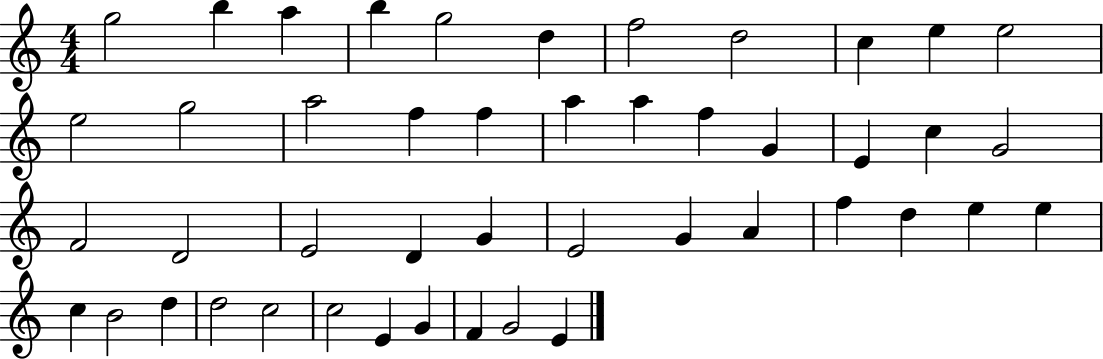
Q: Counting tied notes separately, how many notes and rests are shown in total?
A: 46